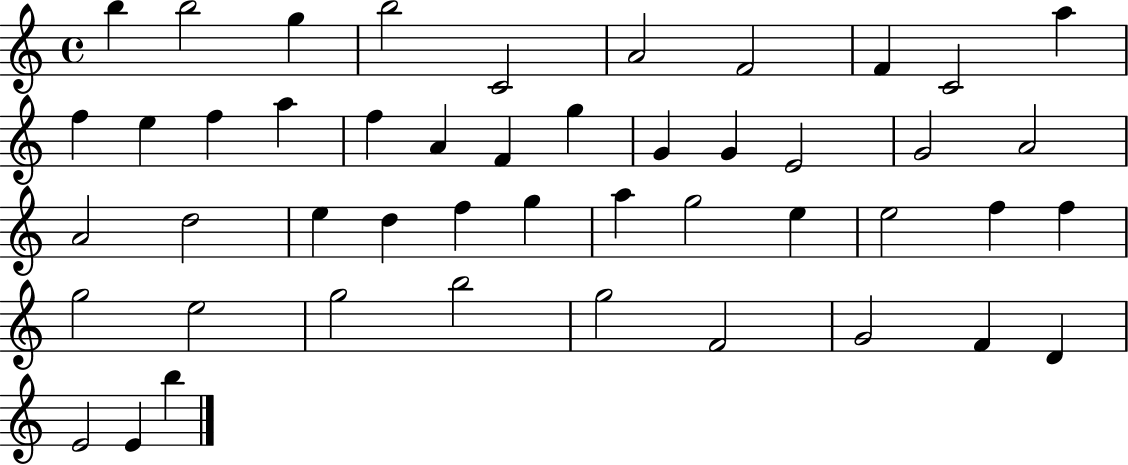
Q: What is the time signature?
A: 4/4